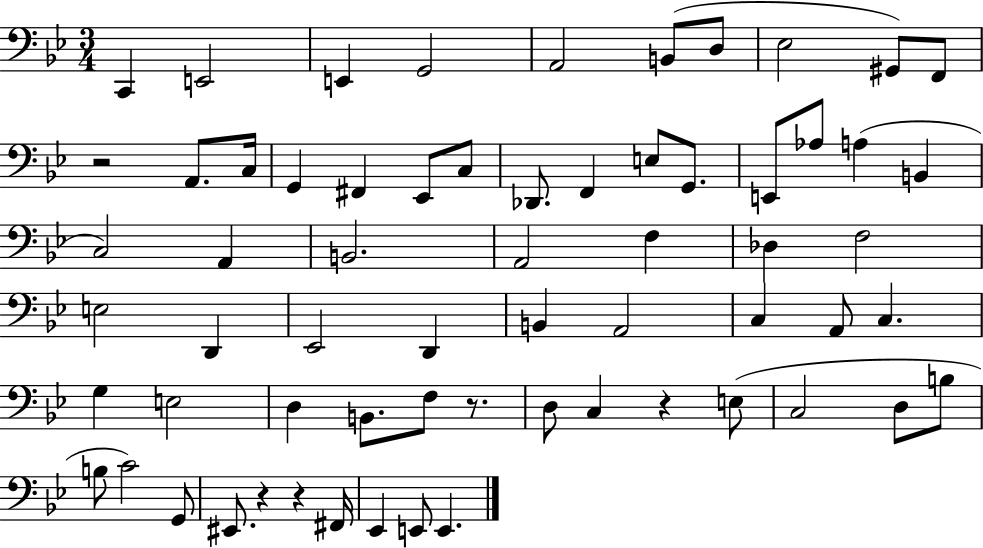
{
  \clef bass
  \numericTimeSignature
  \time 3/4
  \key bes \major
  c,4 e,2 | e,4 g,2 | a,2 b,8( d8 | ees2 gis,8) f,8 | \break r2 a,8. c16 | g,4 fis,4 ees,8 c8 | des,8. f,4 e8 g,8. | e,8 aes8 a4( b,4 | \break c2) a,4 | b,2. | a,2 f4 | des4 f2 | \break e2 d,4 | ees,2 d,4 | b,4 a,2 | c4 a,8 c4. | \break g4 e2 | d4 b,8. f8 r8. | d8 c4 r4 e8( | c2 d8 b8 | \break b8 c'2) g,8 | eis,8. r4 r4 fis,16 | ees,4 e,8 e,4. | \bar "|."
}